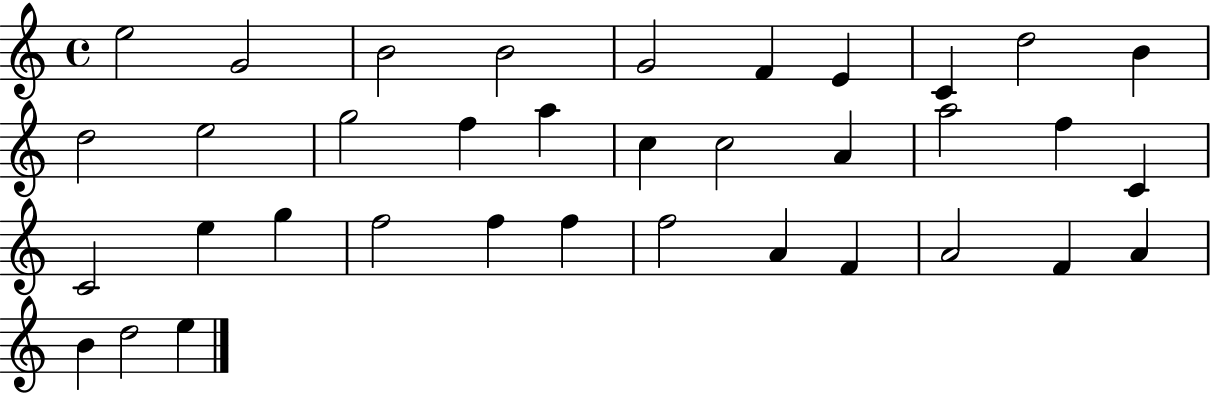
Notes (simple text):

E5/h G4/h B4/h B4/h G4/h F4/q E4/q C4/q D5/h B4/q D5/h E5/h G5/h F5/q A5/q C5/q C5/h A4/q A5/h F5/q C4/q C4/h E5/q G5/q F5/h F5/q F5/q F5/h A4/q F4/q A4/h F4/q A4/q B4/q D5/h E5/q